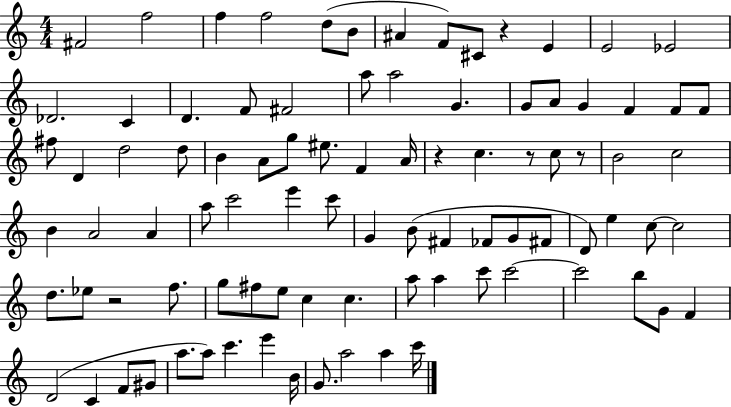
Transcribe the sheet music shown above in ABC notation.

X:1
T:
M:4/4
L:1/8
K:C
^F4 =f4 | f2 f4 (d B | ^A2 F) ^C z2 E2 | E4 _E4 |
_D6 C2 | D3 F ^F4 | a a4 G3 | G A G2 F2 F F |
^f D2 d4 d | B2 A g ^e3/2 F2 A/2 | z2 c3 z c z | B4 c4 |
B2 A4 A2 | a c'4 e'2 c' | G2 (B ^F2 _F G ^F | D) e2 c- c4 |
d3/2 _e z4 f3/2 | g ^f e c2 c3 | a a2 c' c'4- | c'4 b G F2 |
(D4 C2 F ^G | a3/2 a) c'3 e'2 B/2 | G3/2 a4 a2 c'/2 |]